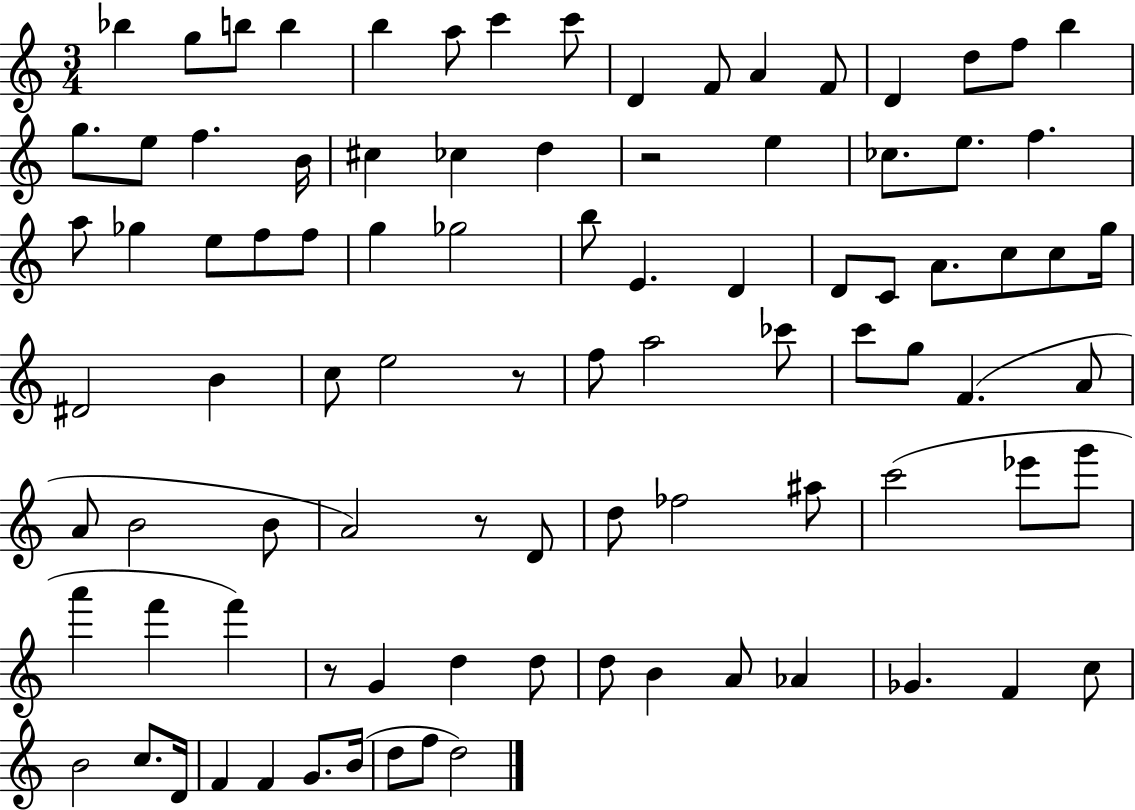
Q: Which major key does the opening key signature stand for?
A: C major